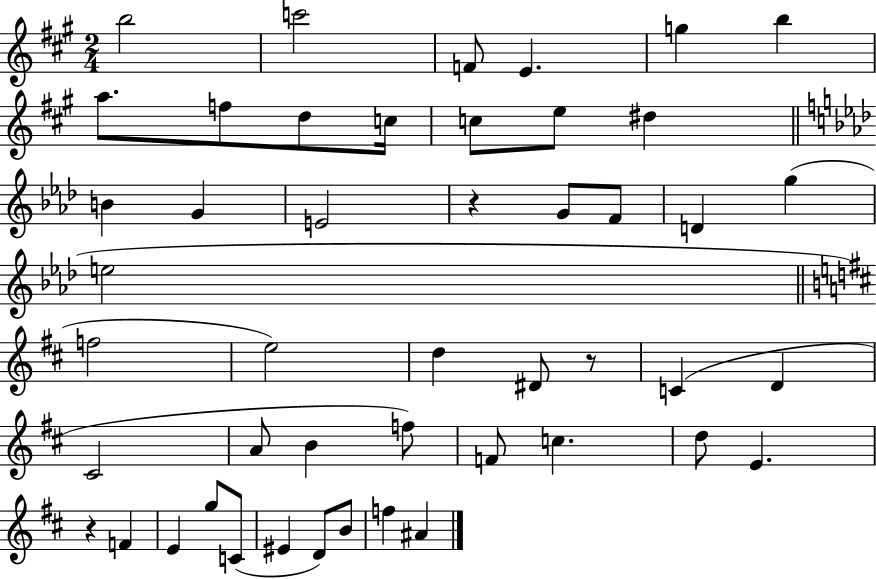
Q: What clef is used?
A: treble